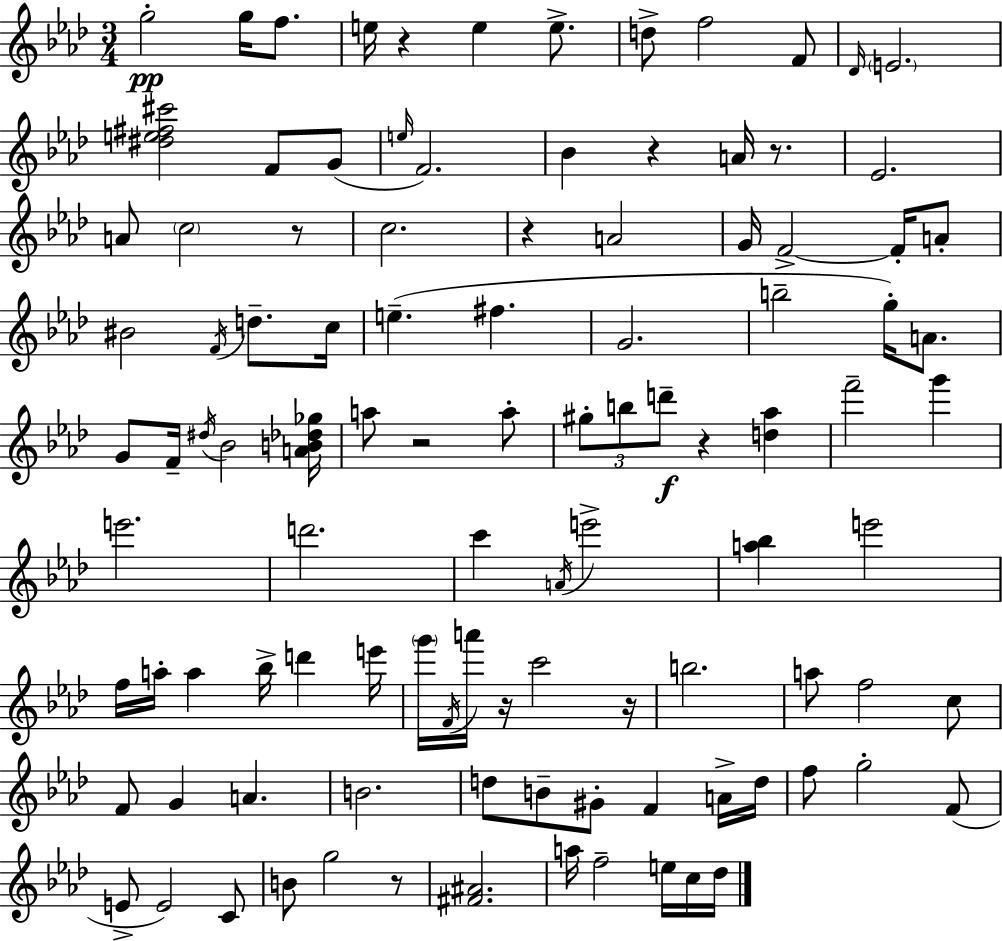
G5/h G5/s F5/e. E5/s R/q E5/q E5/e. D5/e F5/h F4/e {Db4/s} E4/h. [D#5,E5,F#5,C#6]/h F4/e G4/e {E5/s} F4/h. Bb4/q R/q A4/s R/e. Eb4/h. A4/e C5/h R/e C5/h. R/q A4/h G4/s F4/h F4/s A4/e B#4/h {F4/s} D5/e. C5/s E5/q. F#5/q. G4/h. B5/h G5/s A4/e. G4/e F4/s {D#5/s} Bb4/h [A4,B4,Db5,Gb5]/s A5/e R/h A5/e 3(G#5/e B5/e D6/e) R/q [D5,Ab5]/q F6/h G6/q E6/h. D6/h. C6/q {A4/s} E6/h [A5,Bb5]/q E6/h F5/s A5/s A5/q Bb5/s D6/q E6/s G6/s {F4/s} A6/s R/s C6/h R/s B5/h. A5/e F5/h C5/e F4/e G4/q A4/q. B4/h. D5/e B4/e G#4/e F4/q A4/s D5/s F5/e G5/h F4/e E4/e E4/h C4/e B4/e G5/h R/e [F#4,A#4]/h. A5/s F5/h E5/s C5/s Db5/s